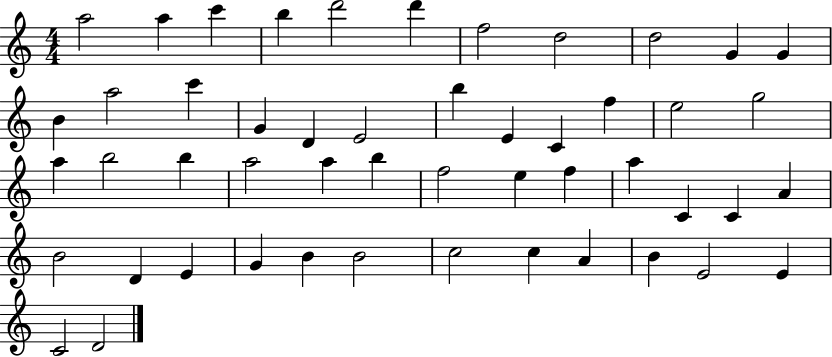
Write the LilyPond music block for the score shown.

{
  \clef treble
  \numericTimeSignature
  \time 4/4
  \key c \major
  a''2 a''4 c'''4 | b''4 d'''2 d'''4 | f''2 d''2 | d''2 g'4 g'4 | \break b'4 a''2 c'''4 | g'4 d'4 e'2 | b''4 e'4 c'4 f''4 | e''2 g''2 | \break a''4 b''2 b''4 | a''2 a''4 b''4 | f''2 e''4 f''4 | a''4 c'4 c'4 a'4 | \break b'2 d'4 e'4 | g'4 b'4 b'2 | c''2 c''4 a'4 | b'4 e'2 e'4 | \break c'2 d'2 | \bar "|."
}